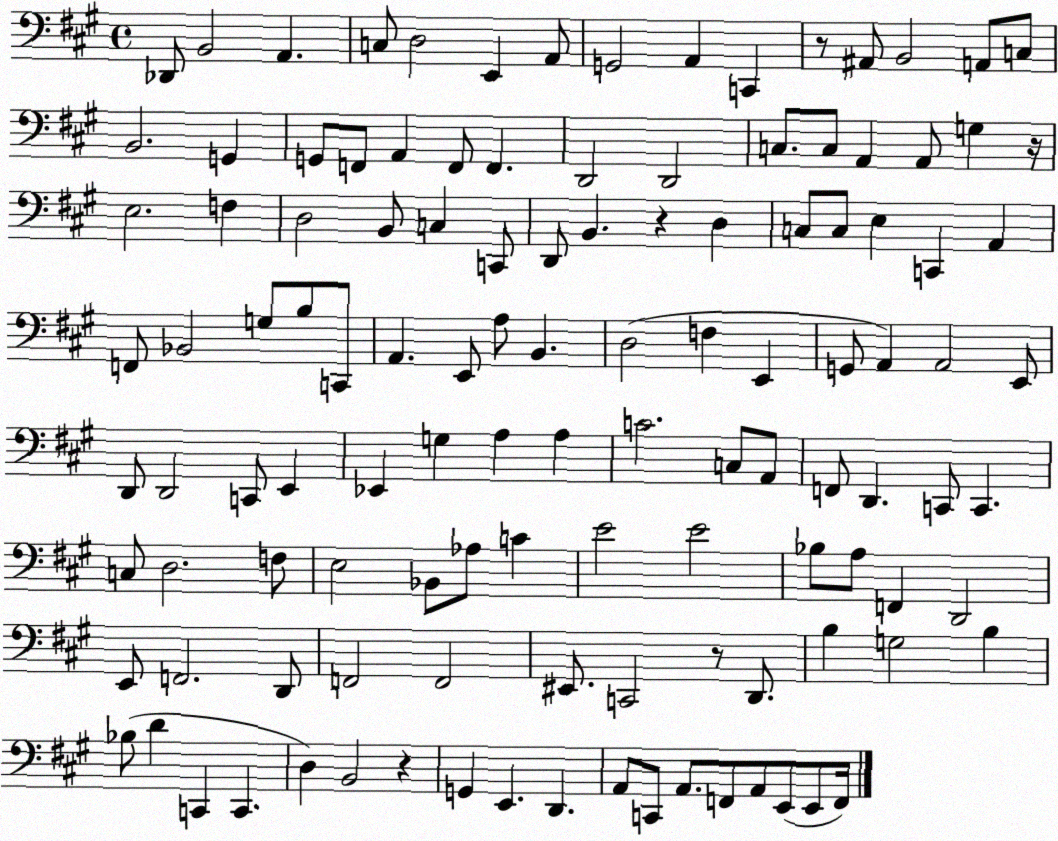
X:1
T:
M:C
L:1/8
K:A clef=bass
_D,, B,,4 A,,3 | =C, D,4 E,,2 A,, | =G,,4 A,,2 =C,,2 | z ^A,, B,,4 =A,, =C, |
B,,6 =G,,2 | =G,, =F,, A,,2 =F,, =F,,3 | D,,4 D,,4 | =C,3/2 =C, A,,2 A,, =G,2 z/2 |
E,6 =F,2 | D,4 B,, =C,2 =C,, | D,, B,,3 z2 D,2 | =C, =C, E,2 =C,,2 A,,2 |
=F,, _B,,4 =G, =B, =C,, | A,,3 E,, A, B,,3 | (D,4 =F,2 E,,2 | =G,, A,,2) A,,4 E,, |
D,, D,,4 =C,, E,,2 | _E,,2 =G,2 A,2 A,2 | =C6 =C, A,, | =F,, D,,3 =C,, =C,,3 |
=C, D,6 =F, | E,4 _B,, _A, =C2 | E4 E4 | _B, A, =F,,2 D,,4 |
E,, =F,,6 D,, | =F,,4 =F,,4 | ^E,,3/2 =C,,4 z D,,3/2 | B,2 =G,4 B,2 |
(_B, D2 =C,,2 =C,,3 | D,2) B,,4 z2 | =G,,2 E,,3 D,,3 | A,, =C,, A,,3/2 =F,, A,, (E,, E,, =F,,/2) |]